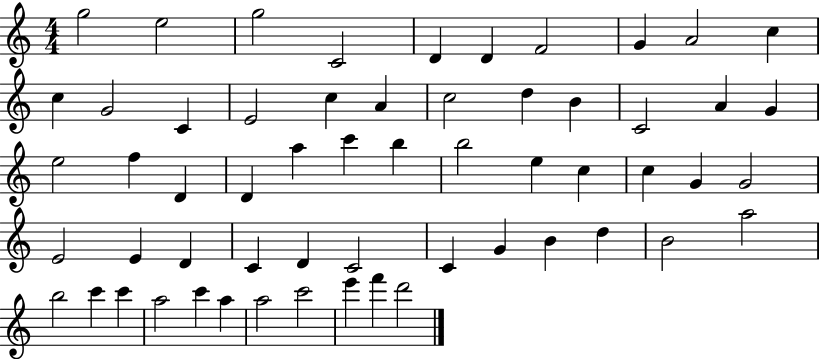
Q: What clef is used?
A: treble